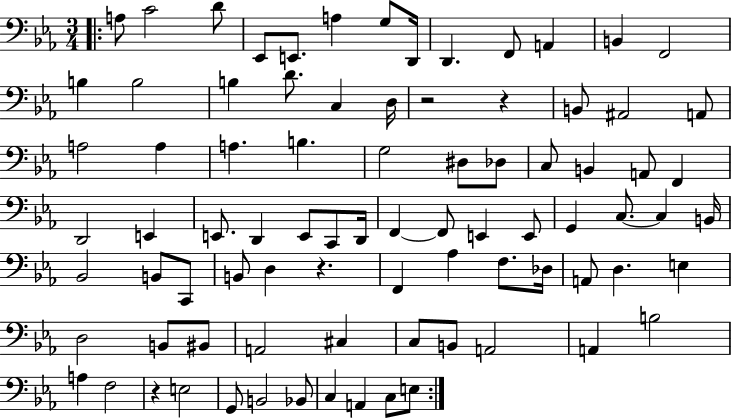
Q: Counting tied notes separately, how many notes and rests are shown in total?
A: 84